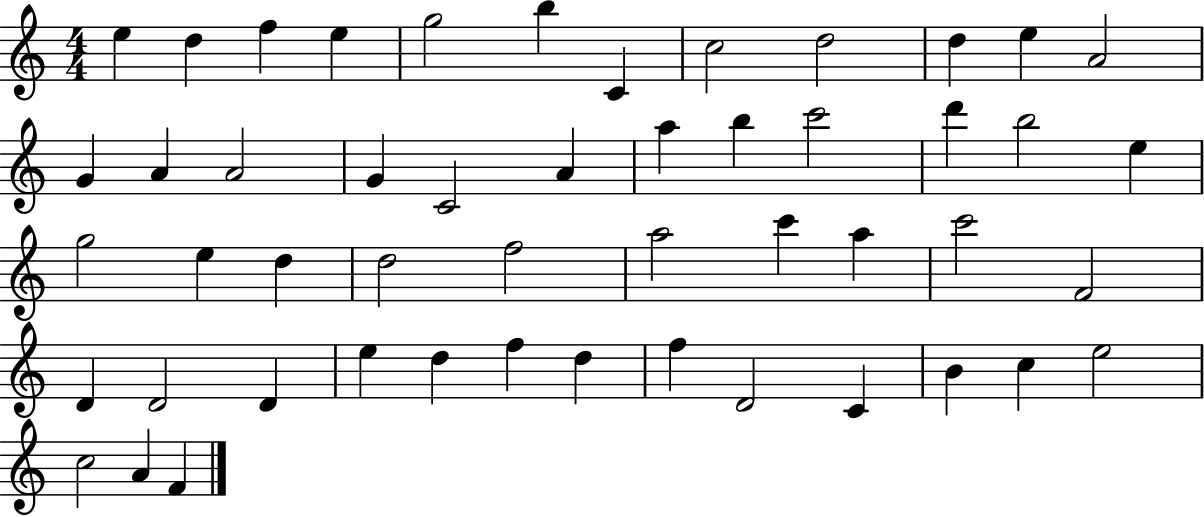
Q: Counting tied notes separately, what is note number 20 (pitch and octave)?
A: B5